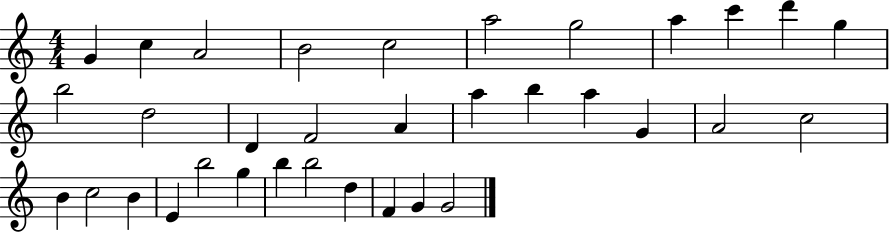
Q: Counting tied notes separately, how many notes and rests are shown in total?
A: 34